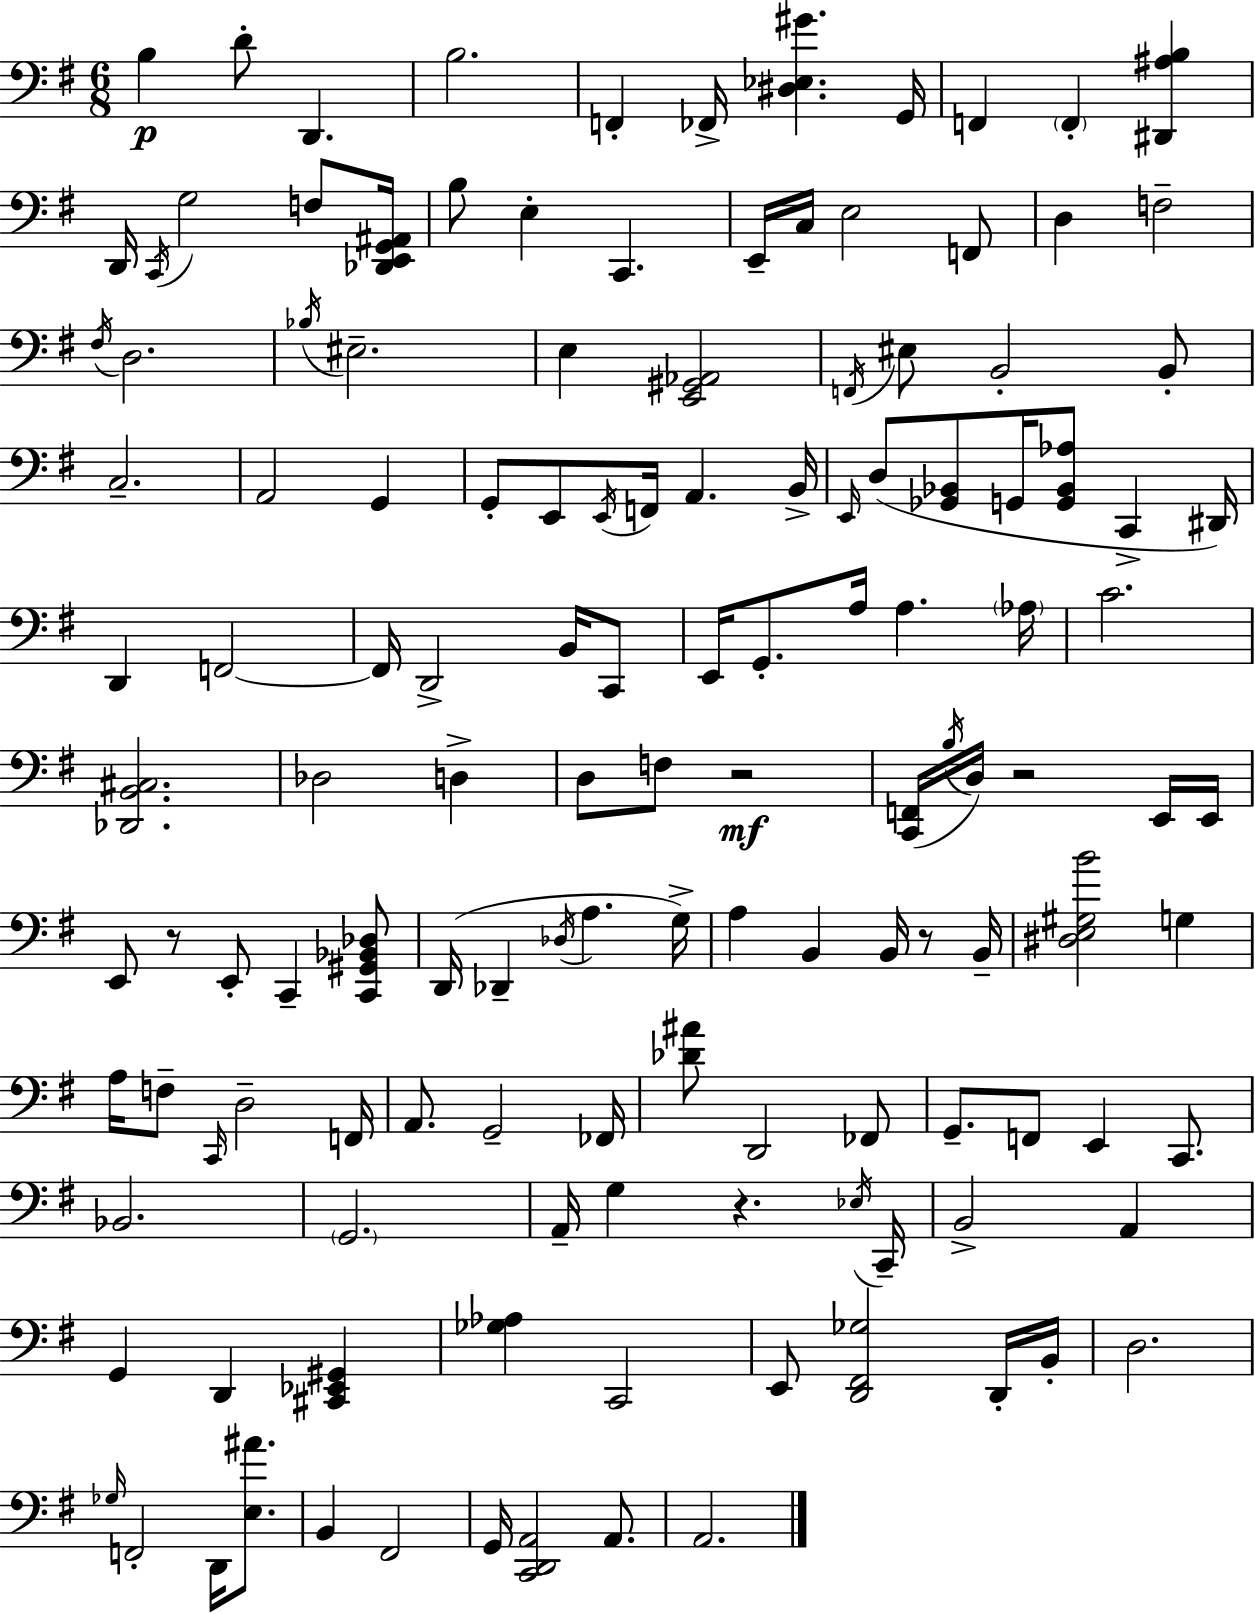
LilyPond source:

{
  \clef bass
  \numericTimeSignature
  \time 6/8
  \key g \major
  b4\p d'8-. d,4. | b2. | f,4-. fes,16-> <dis ees gis'>4. g,16 | f,4 \parenthesize f,4-. <dis, ais b>4 | \break d,16 \acciaccatura { c,16 } g2 f8 <des, e, g, ais,>16 | b8 e4-. c,4. | e,16-- c16 e2 f,8 | d4 f2-- | \break \acciaccatura { fis16 } d2. | \acciaccatura { bes16 } eis2.-- | e4 <e, gis, aes,>2 | \acciaccatura { f,16 } eis8 b,2-. b,8-. | \break c2.-- | a,2 g,4 | g,8-. e,8 \acciaccatura { e,16 } f,16 a,4. b,16-> | \grace { e,16 } d8( <ges, bes,>8 g,16 <g, bes, aes>8 c,4-> dis,16) | \break d,4 f,2~ | f,16 d,2-> b,16 c,8 | e,16 g,8.-. a16 a4. \parenthesize aes16 | c'2. | \break <des, b, cis>2. | des2 d4-> | d8 f8 r2\mf | <c, f,>16( \acciaccatura { b16 } d16) r2 e,16 e,16 | \break e,8 r8 e,8-. c,4-- <c, gis, bes, des>8 | d,16( des,4-- \acciaccatura { des16 } a4. g16->) | a4 b,4 b,16 r8 b,16-- | <dis e gis b'>2 g4 | \break a16 f8-- \grace { c,16 } d2-- f,16 | a,8. g,2-- fes,16 | <des' ais'>8 d,2 fes,8 | g,8.-- f,8 e,4 c,8. | \break bes,2. | \parenthesize g,2. | a,16-- g4 r4. \acciaccatura { ees16 } c,16-- | b,2-> a,4 | \break g,4 d,4 <cis, ees, gis,>4 | <ges aes>4 c,2 | e,8 <d, fis, ges>2 d,16-. b,16-. | d2. | \break \grace { ges16 } f,2-. d,16 <e ais'>8. | b,4 fis,2 | g,16 <c, d, a,>2 a,8. | a,2. | \break \bar "|."
}